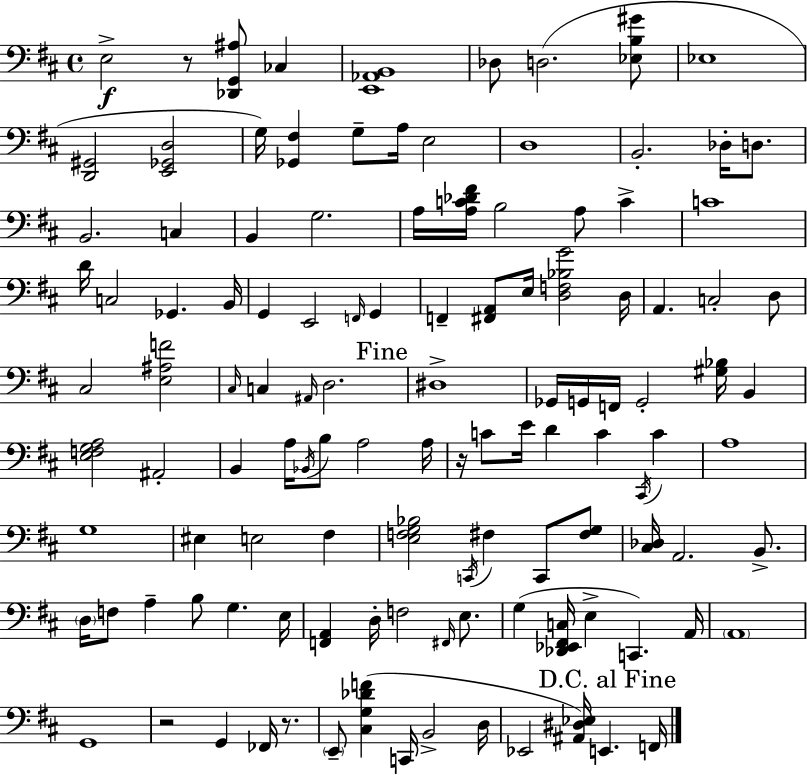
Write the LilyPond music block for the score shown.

{
  \clef bass
  \time 4/4
  \defaultTimeSignature
  \key d \major
  e2->\f r8 <des, g, ais>8 ces4 | <e, aes, b,>1 | des8 d2.( <ees b gis'>8 | ees1 | \break <d, gis,>2 <e, ges, d>2 | g16) <ges, fis>4 g8-- a16 e2 | d1 | b,2.-. des16-. d8. | \break b,2. c4 | b,4 g2. | a16 <a c' des' fis'>16 b2 a8 c'4-> | c'1 | \break d'16 c2 ges,4. b,16 | g,4 e,2 \grace { f,16 } g,4 | f,4-- <fis, a,>8 e16 <d f bes g'>2 d16 | a,4. c2-. d8 | \break cis2 <e ais f'>2 | \grace { cis16 } c4 \grace { ais,16 } d2. | \once \override Score.RehearsalMark.break-visibility = #begin-of-line-invisible \once \override Score.RehearsalMark.self-alignment-X = #RIGHT \mark "Fine" dis1-> | ges,16 g,16 f,16 g,2-. <gis bes>16 b,4 | \break <e f g a>2 ais,2-. | b,4 a16 \acciaccatura { bes,16 } b8 a2 a16 | r16 c'8 e'16 d'4 c'4 \acciaccatura { cis,16 } c'4 | a1 | \break g1 | eis4 e2 fis4 | <e f g bes>2 \acciaccatura { c,16 } fis4 c,8 <fis g>8 | <cis des>16 a,2. b,8.-> | \break \parenthesize d16 f8 a4-- b8 g4. e16 | <f, a,>4 d16-. f2 \grace { fis,16 } e8. | g4( <des, ees, fis, c>16 e4-> c,4.) a,16 | \parenthesize a,1 | \break g,1 | r2 g,4 fes,16 r8. | \parenthesize e,8-- <cis g des' f'>4( c,16 b,2-> d16 | ees,2 <ais, dis ees>16) e,4. f,16 | \break \once \override Score.RehearsalMark.break-visibility = #begin-of-line-invisible \once \override Score.RehearsalMark.self-alignment-X = #RIGHT \mark "D.C. al Fine" \bar "|."
}